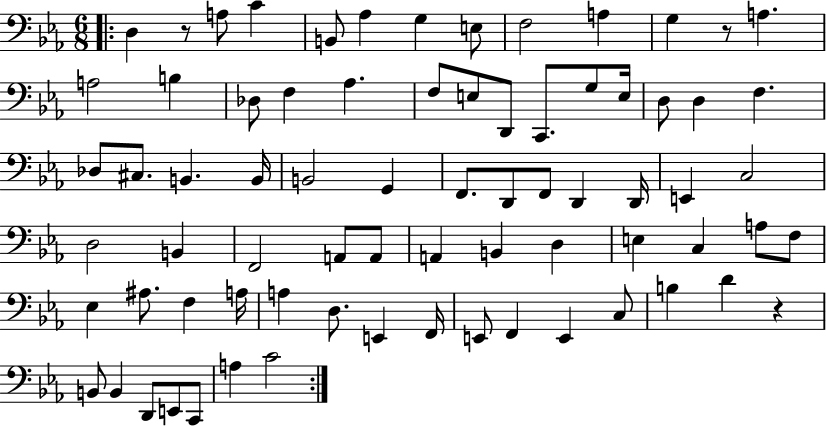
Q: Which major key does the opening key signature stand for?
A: Eb major